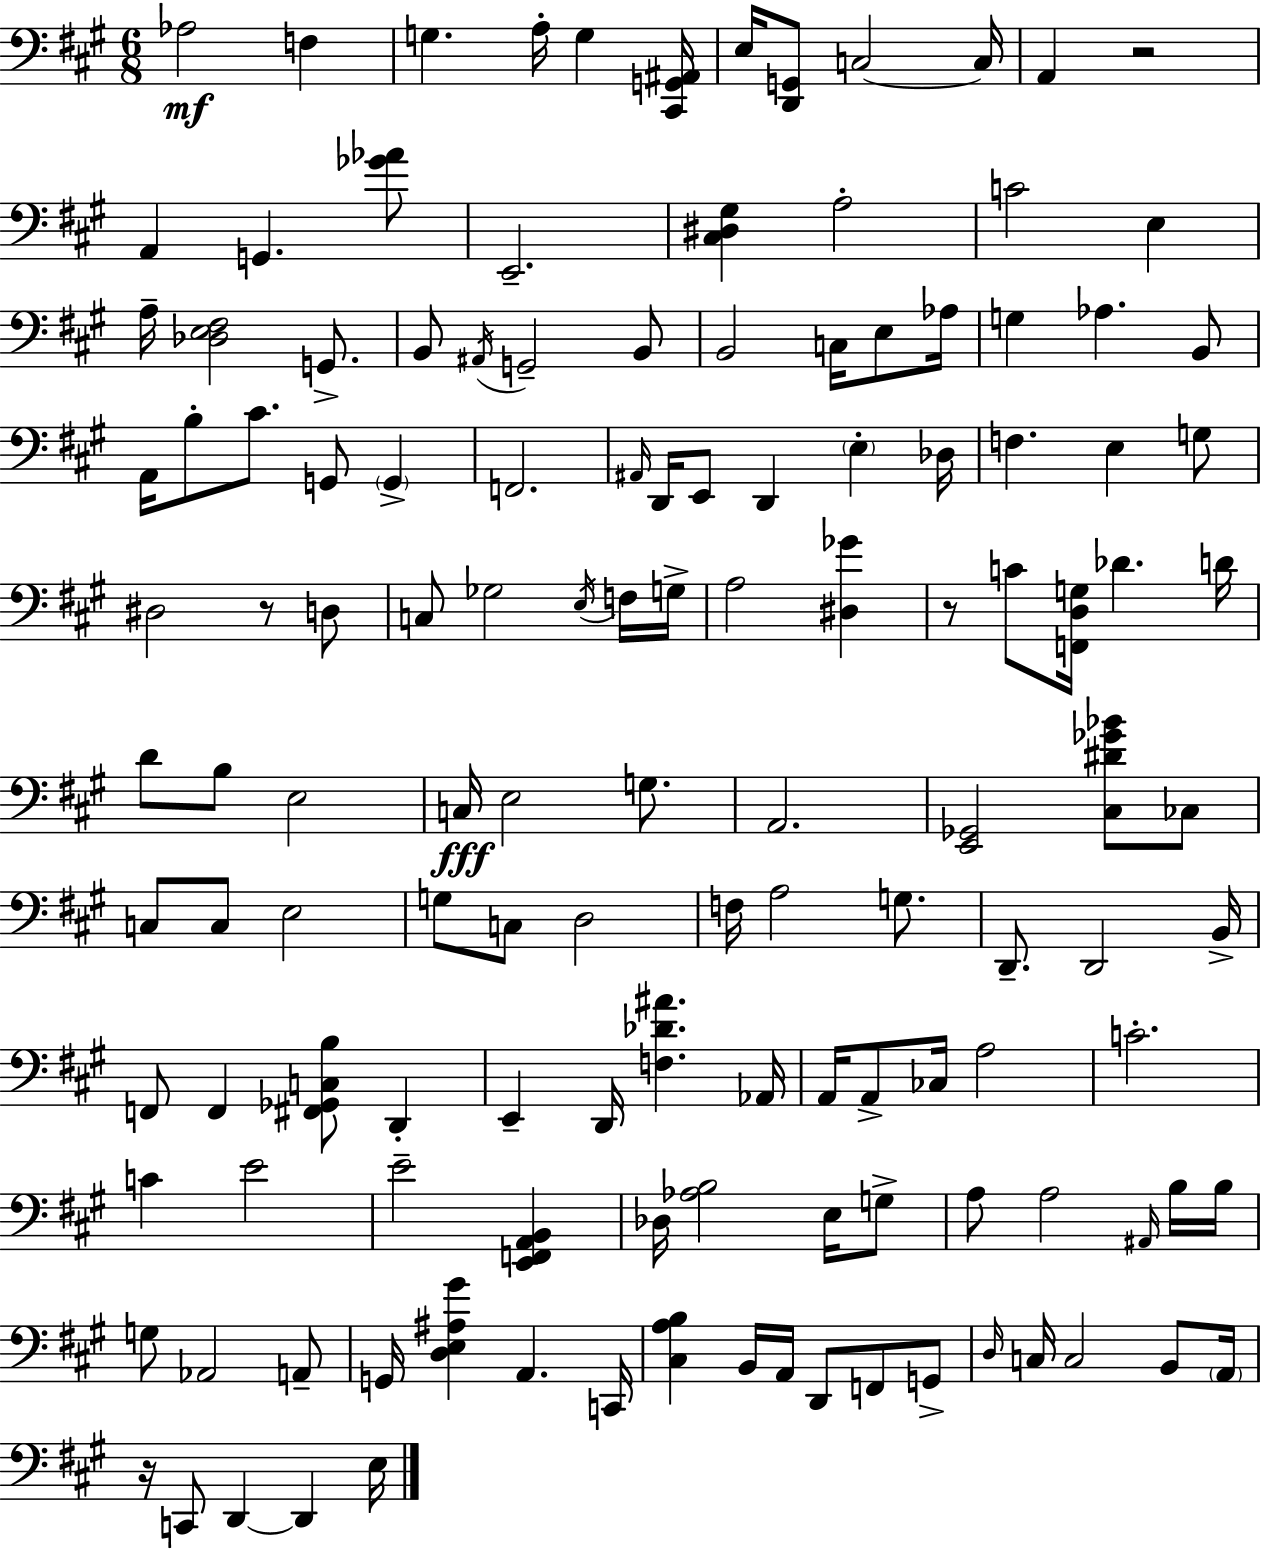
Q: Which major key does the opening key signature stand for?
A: A major